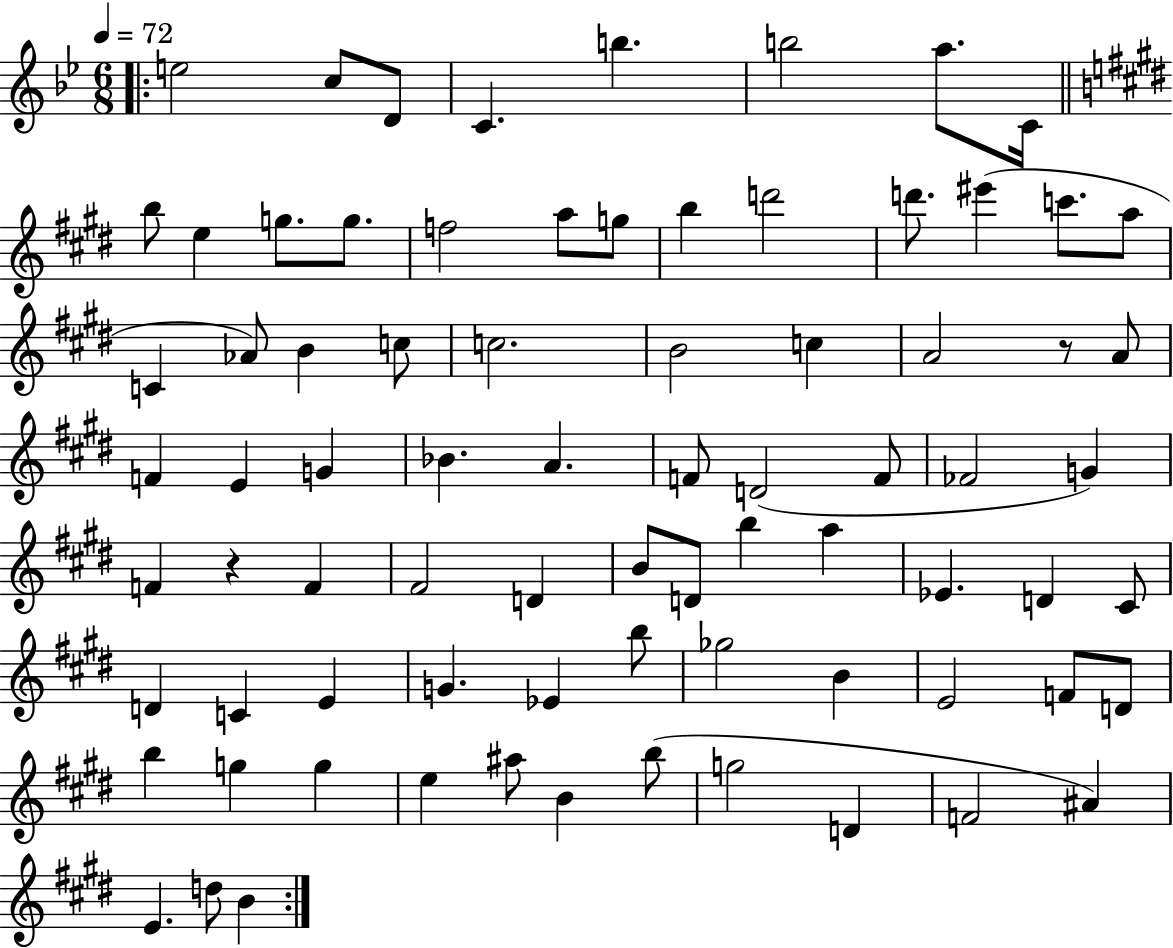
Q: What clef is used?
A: treble